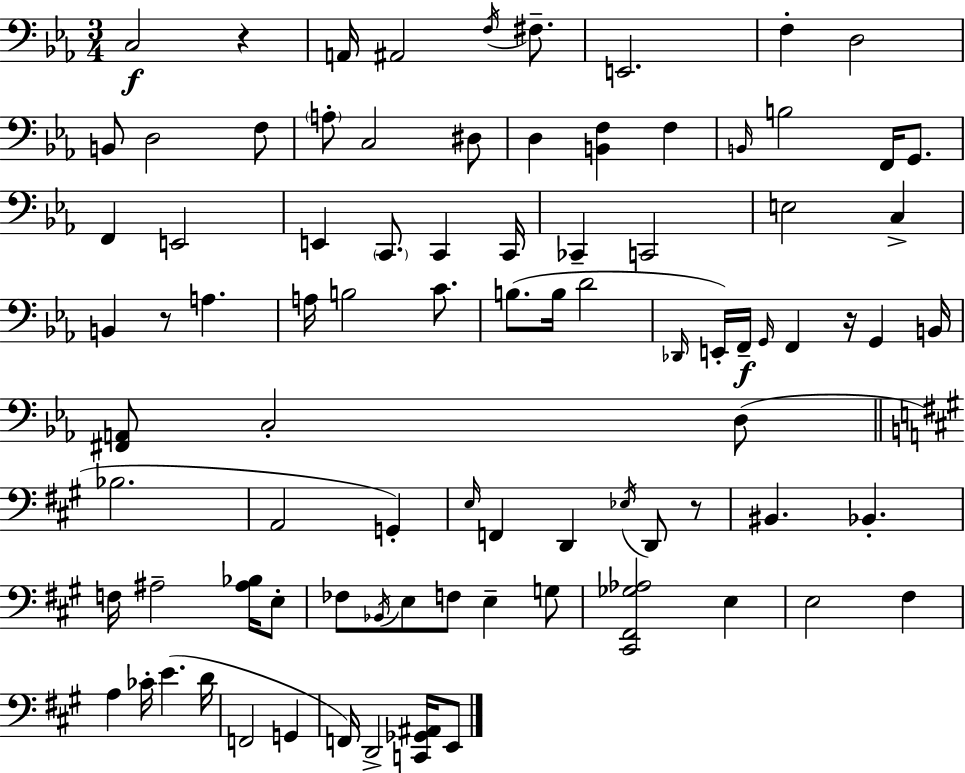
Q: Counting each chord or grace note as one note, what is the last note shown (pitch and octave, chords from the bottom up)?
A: E2